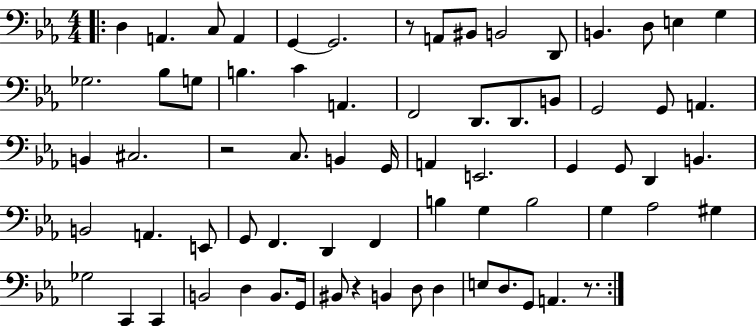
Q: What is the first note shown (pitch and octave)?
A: D3